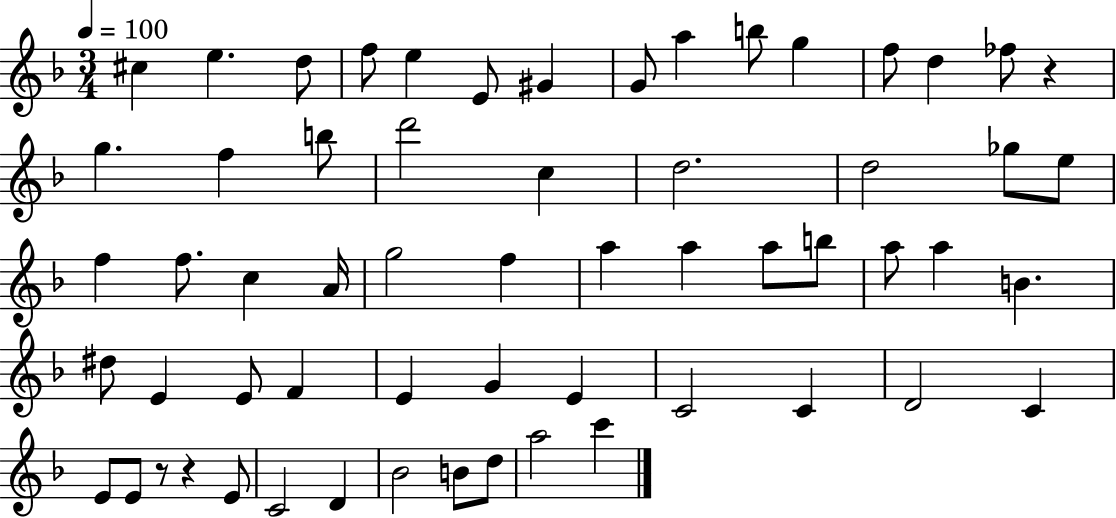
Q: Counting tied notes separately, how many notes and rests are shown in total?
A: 60